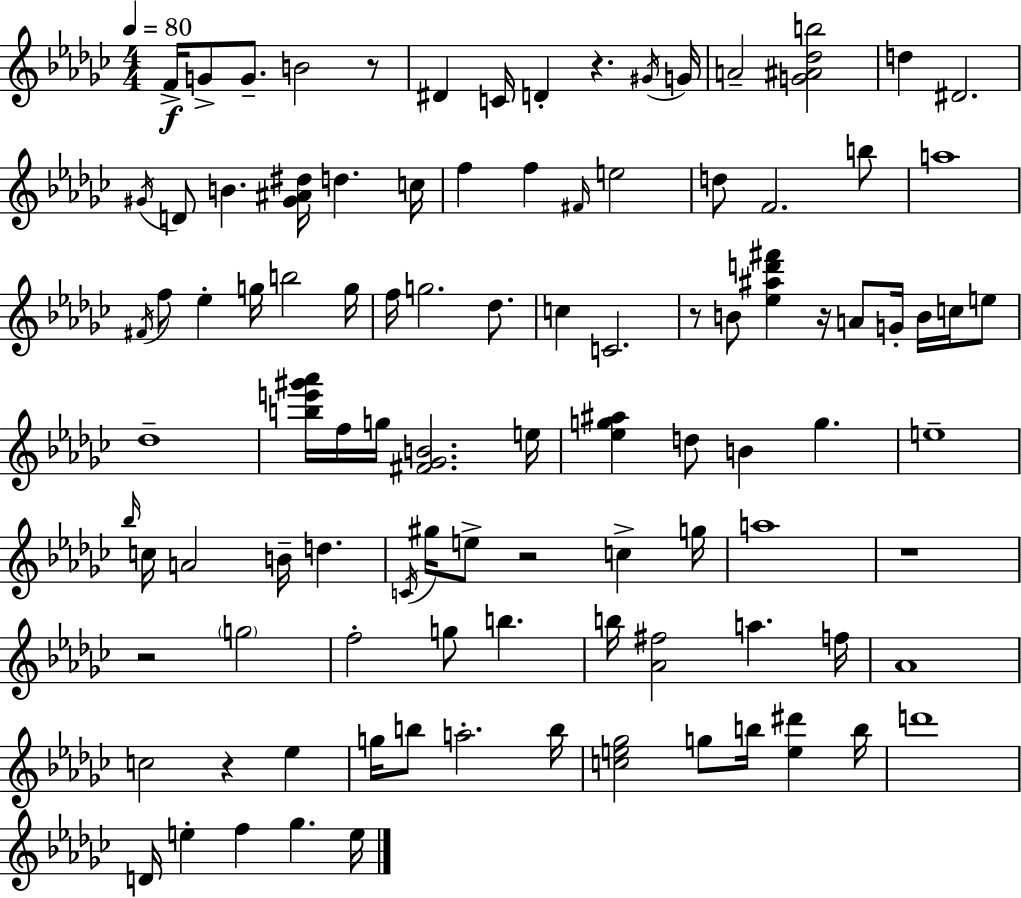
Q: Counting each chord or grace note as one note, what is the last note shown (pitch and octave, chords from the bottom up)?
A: E5